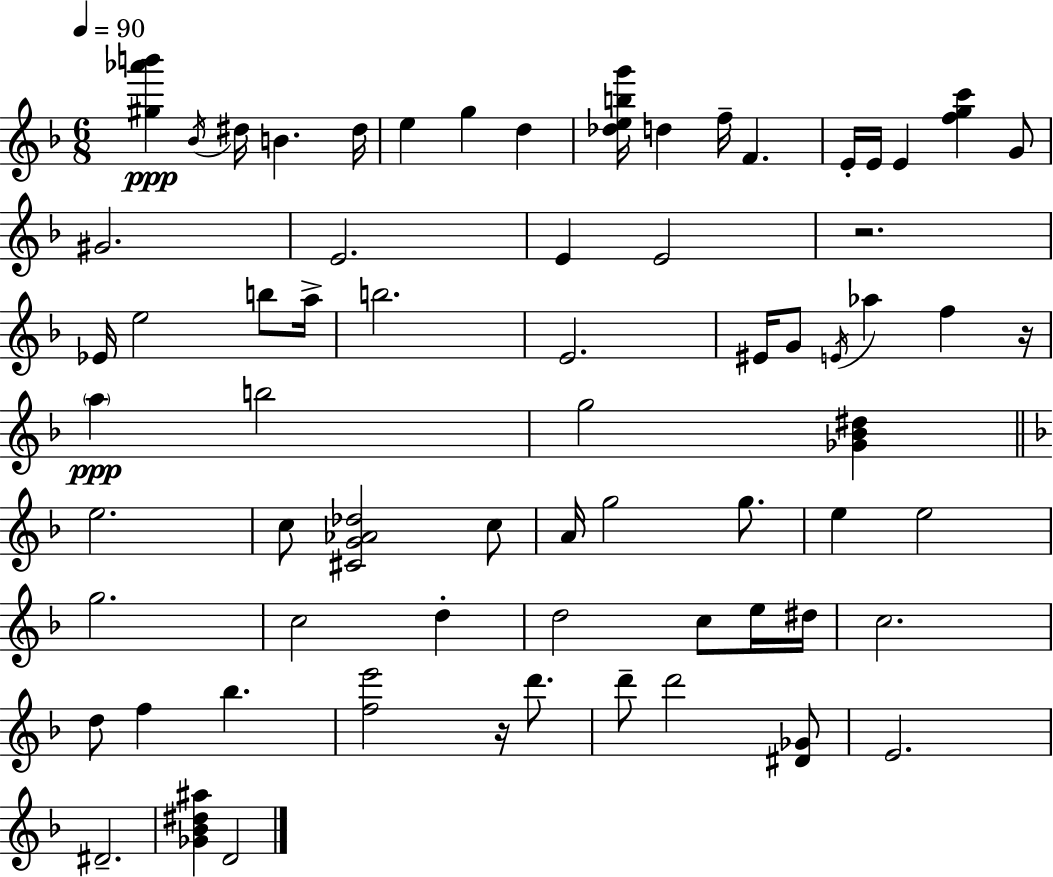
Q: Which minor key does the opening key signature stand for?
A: D minor